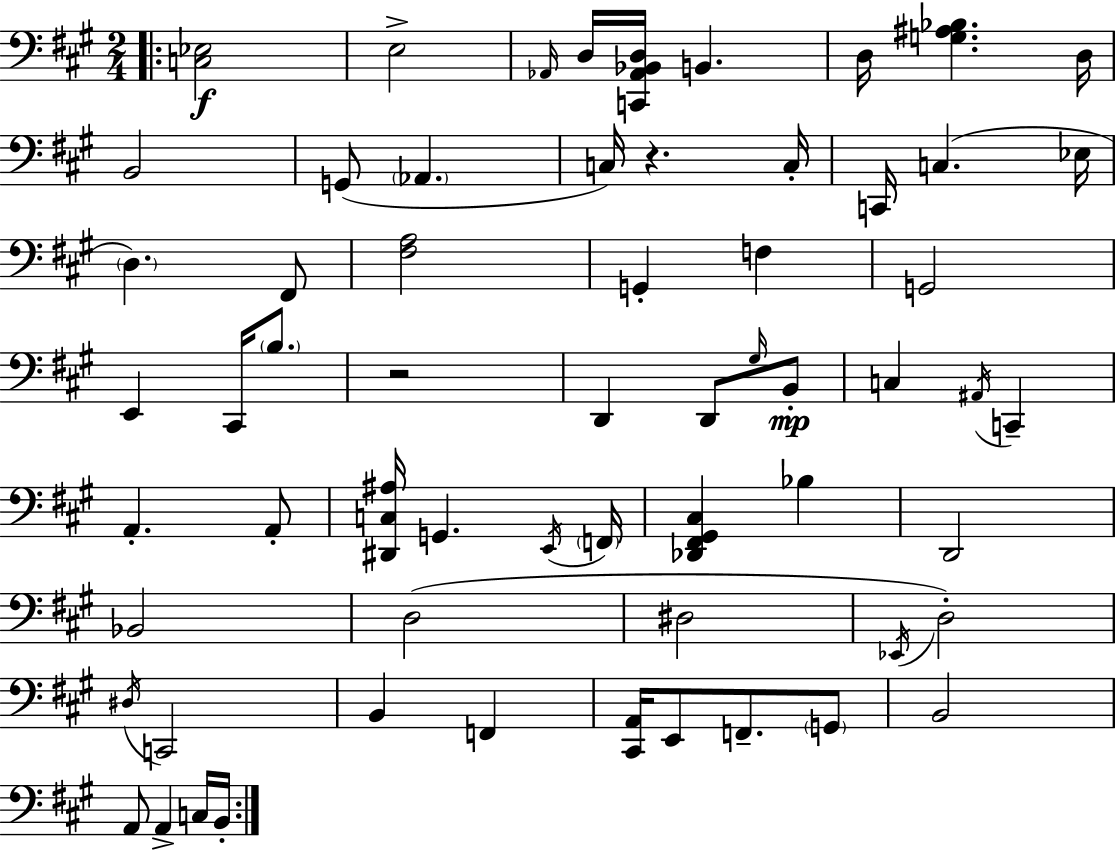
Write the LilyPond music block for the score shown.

{
  \clef bass
  \numericTimeSignature
  \time 2/4
  \key a \major
  \repeat volta 2 { \bar ".|:" <c ees>2\f | e2-> | \grace { aes,16 } d16 <c, aes, bes, d>16 b,4. | d16 <g ais bes>4. d16 | \break b,2 | g,8( \parenthesize aes,4. | c16) r4. c16-. | c,16 c4.( ees16 | \break \parenthesize d4.) fis,8 | <fis a>2 | g,4-. f4 | g,2 | \break e,4 cis,16 \parenthesize b8. | r2 | d,4 d,8 \grace { gis16 } b,8-.\mp | c4 \acciaccatura { ais,16 } c,4-- | \break a,4.-. a,8-. | <dis, c ais>16 g,4. \acciaccatura { e,16 } \parenthesize f,16 | <des, fis, gis, cis>4 bes4 | d,2 | \break bes,2 | d2( | dis2 | \acciaccatura { ees,16 }) d2-. | \break \acciaccatura { dis16 } c,2 | b,4 f,4 | <cis, a,>16 e,8 f,8.-- \parenthesize g,8 | b,2 | \break a,8 a,4-> c16 b,16-. | }
}